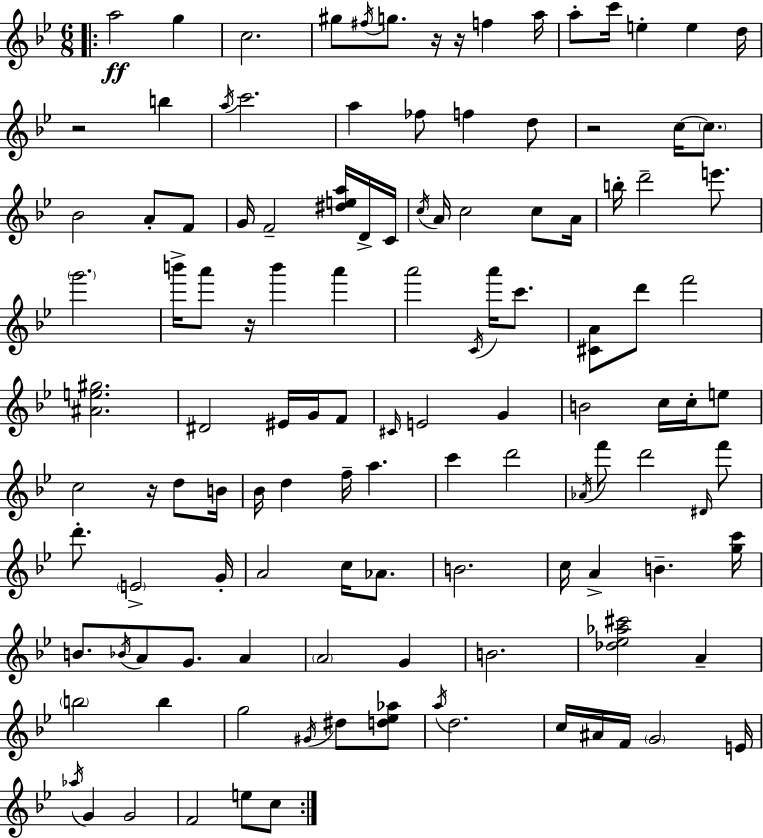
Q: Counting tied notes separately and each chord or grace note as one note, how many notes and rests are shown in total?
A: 122